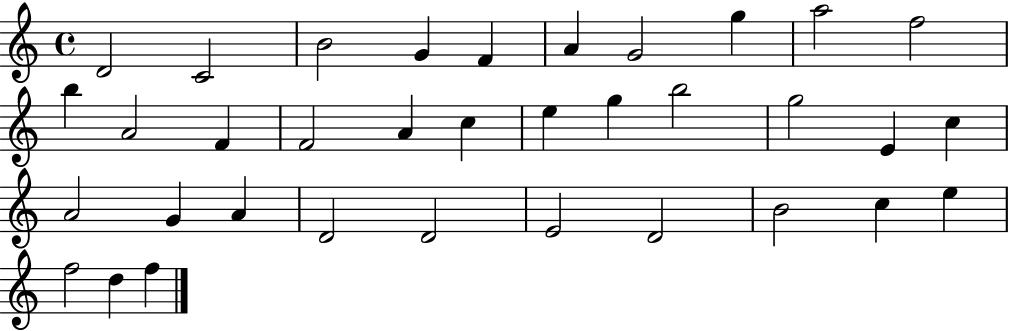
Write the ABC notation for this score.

X:1
T:
M:C
L:1/8
K:C
D4 C4 | B4 G2 F2 | A2 G4 g2 | a4 f4 |
b2 A4 F2 | F4 A2 c2 | e2 g2 b4 | g4 E2 c2 |
A4 G2 A2 | D4 D4 | E4 D4 | B4 c2 e2 |
f4 d2 f2 |]